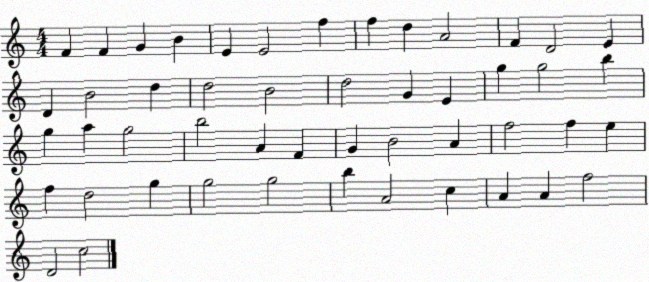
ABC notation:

X:1
T:
M:4/4
L:1/8
K:C
F2 F2 G2 B2 | E2 E4 f2 | f2 d2 A4 | F2 D4 E2 |
D2 B4 d2 | d4 B4 | d4 G2 E2 | g2 g4 b2 |
g2 a2 g4 | b4 A2 F2 | G2 B4 A2 | f4 f2 e2 |
f2 d4 g2 | g4 g4 | b2 A4 c2 | A2 A2 f4 |
D4 c4 |]